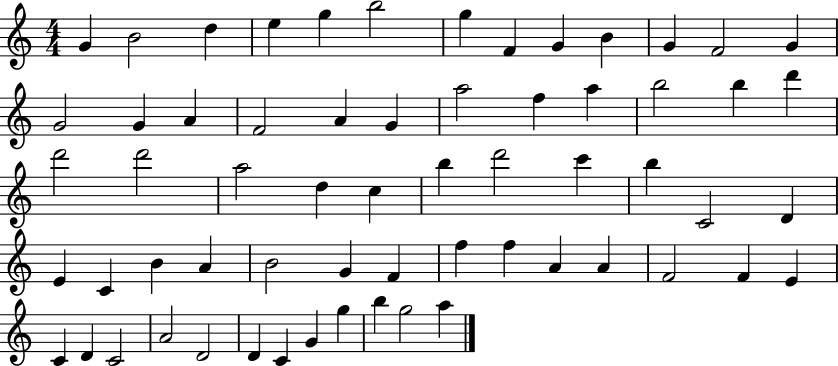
X:1
T:
M:4/4
L:1/8
K:C
G2 B4 d2 | e2 g2 b4 | g2 F2 G2 B2 | G2 F4 G2 |
G4 G2 A2 | F4 A2 G2 | a4 f2 a2 | b4 b2 d'2 |
d'4 d'4 | a4 d2 c2 | b2 d'4 c'2 | b2 C4 D2 |
E2 C2 B2 A2 | B4 G2 F2 | f2 f2 A2 A2 | F4 F2 E2 |
C2 D2 C4 | A4 D4 | D2 C2 G2 g2 | b2 g4 a2 |]